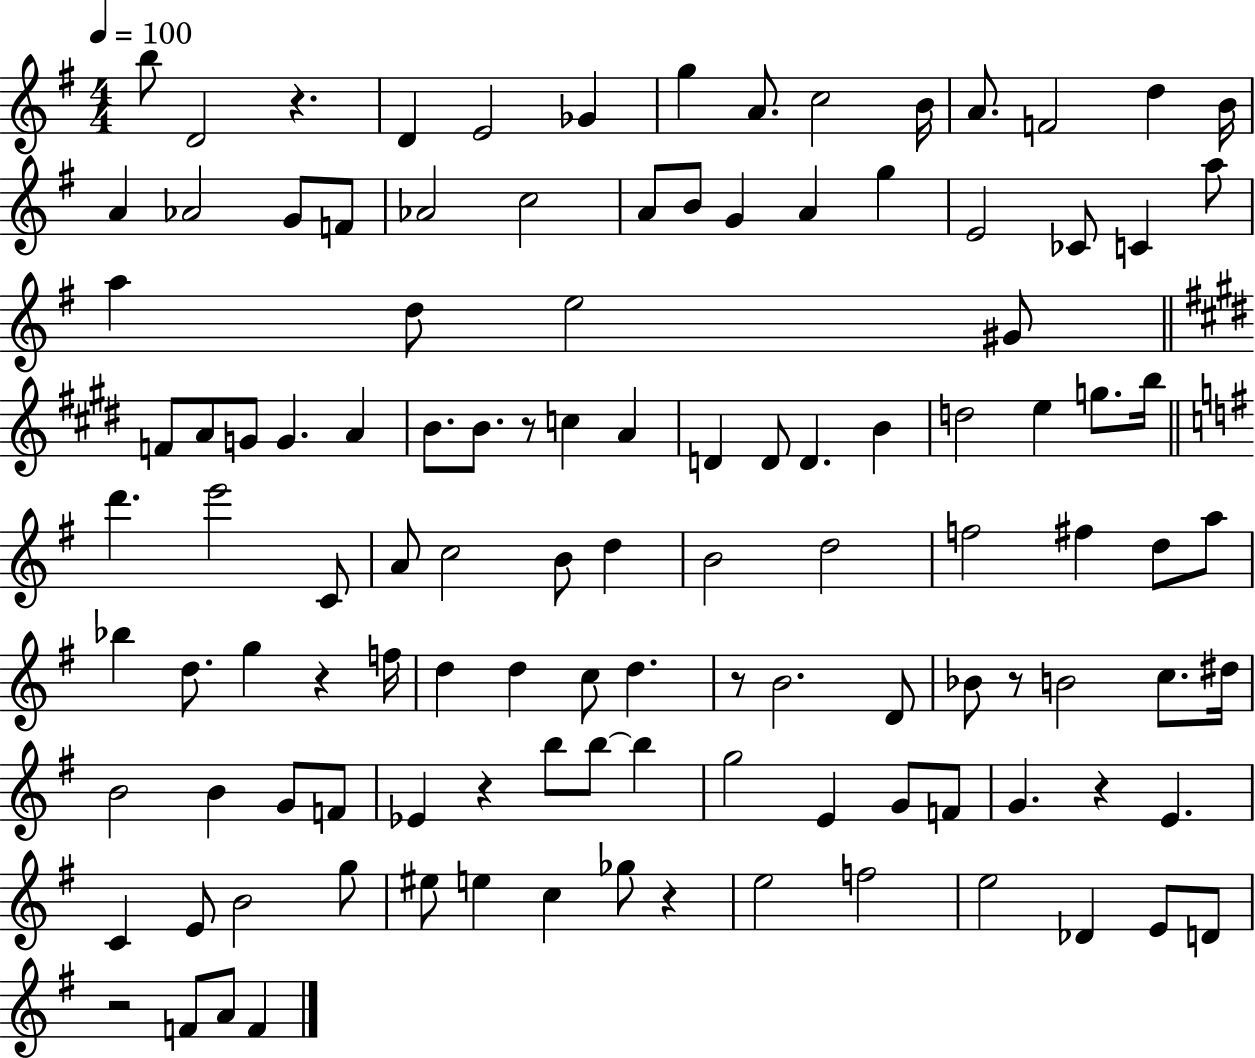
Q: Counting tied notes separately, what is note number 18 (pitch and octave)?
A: Ab4